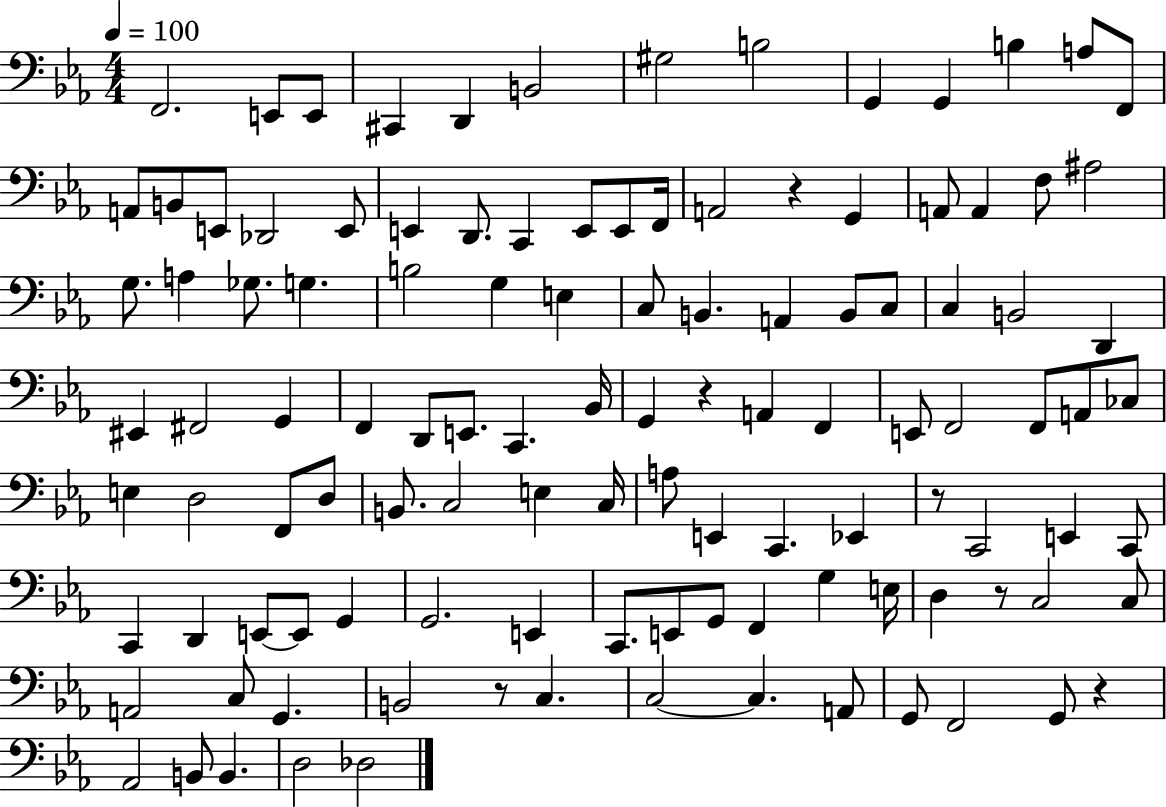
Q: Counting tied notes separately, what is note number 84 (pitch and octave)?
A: C2